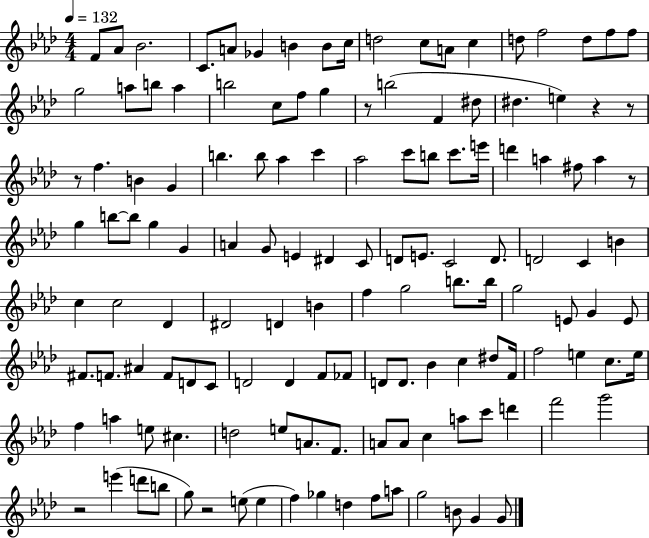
X:1
T:
M:4/4
L:1/8
Q:1/4=132
K:Ab
F A B6 | C3/2 =A _G2 =B2 =B c/2 | =d4 c =A c2 | =d f4 =d f f |
g4 =a =b =a2 | =b4 c f g2 | z (=b4 F2 ^d | ^d3 =e2) z2 z |
z f3 =B2 G2 | =b3 =b a2 c'2 | a4 c' =b c'3/2 =e'/2 | =d'2 =a2 ^f =a2 z |
g2 =b- =b g2 G2 | =A2 G =E2 ^D2 C | =D =E3/2 C4 =D3/2 | =D4 C2 =B2 |
c2 c4 D2 | ^D4 =D2 =B2 | f2 g4 =b3/2 =b/2 | g4 =E G2 =E |
^F3/2 =F3/2 ^A2 =F =D C | =D4 =D2 F _F | =D =D3/2 B2 c2 ^d F/2 | f4 =e2 c3/2 =e/2 |
f2 =a2 =e ^c3 | =d4 =e =A3/2 F3/2 | =A =A c2 =a c' =d'2 | f'4 g'4 |
z4 (=e'2 =d' =b | g) z4 (=e =e2 | f2) _g2 =d2 f =a | g4 =B G2 G |]